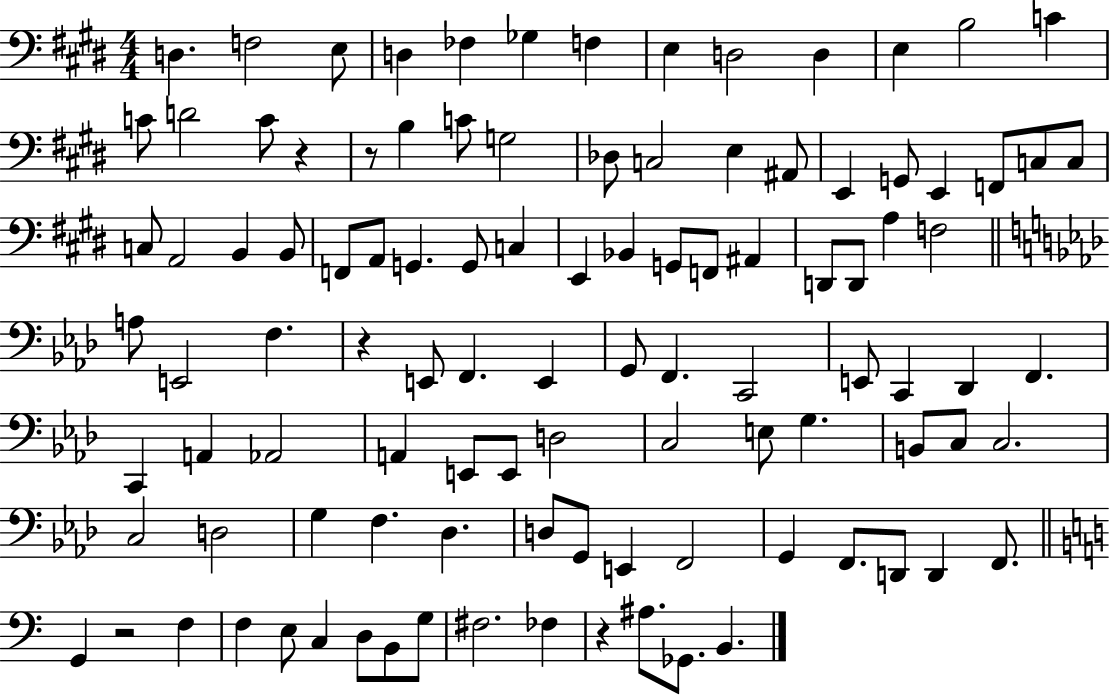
{
  \clef bass
  \numericTimeSignature
  \time 4/4
  \key e \major
  d4. f2 e8 | d4 fes4 ges4 f4 | e4 d2 d4 | e4 b2 c'4 | \break c'8 d'2 c'8 r4 | r8 b4 c'8 g2 | des8 c2 e4 ais,8 | e,4 g,8 e,4 f,8 c8 c8 | \break c8 a,2 b,4 b,8 | f,8 a,8 g,4. g,8 c4 | e,4 bes,4 g,8 f,8 ais,4 | d,8 d,8 a4 f2 | \break \bar "||" \break \key aes \major a8 e,2 f4. | r4 e,8 f,4. e,4 | g,8 f,4. c,2 | e,8 c,4 des,4 f,4. | \break c,4 a,4 aes,2 | a,4 e,8 e,8 d2 | c2 e8 g4. | b,8 c8 c2. | \break c2 d2 | g4 f4. des4. | d8 g,8 e,4 f,2 | g,4 f,8. d,8 d,4 f,8. | \break \bar "||" \break \key a \minor g,4 r2 f4 | f4 e8 c4 d8 b,8 g8 | fis2. fes4 | r4 ais8. ges,8. b,4. | \break \bar "|."
}